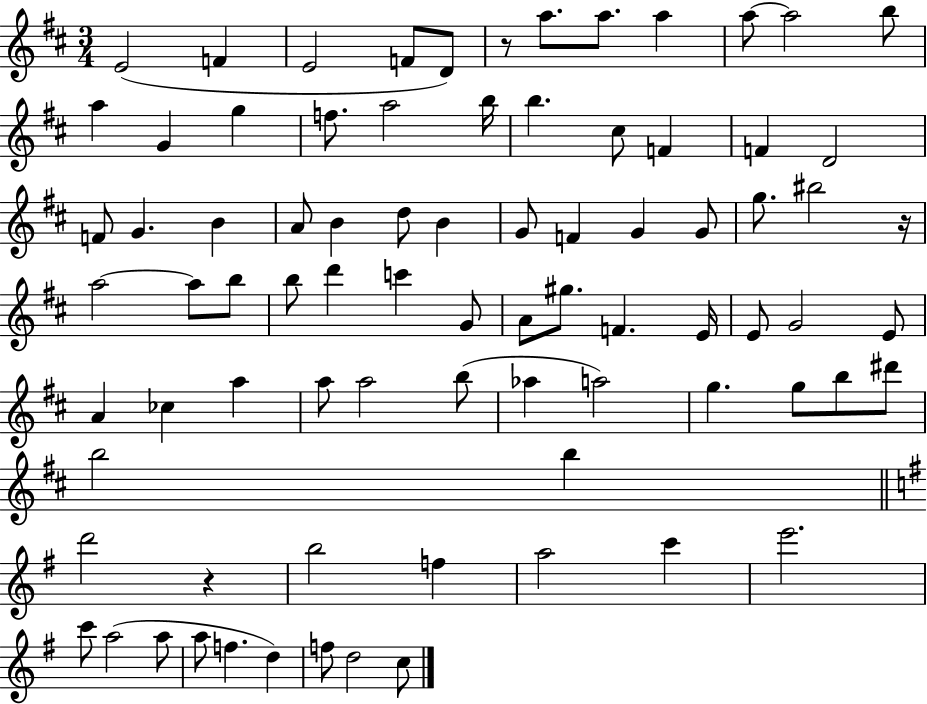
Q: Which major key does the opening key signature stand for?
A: D major